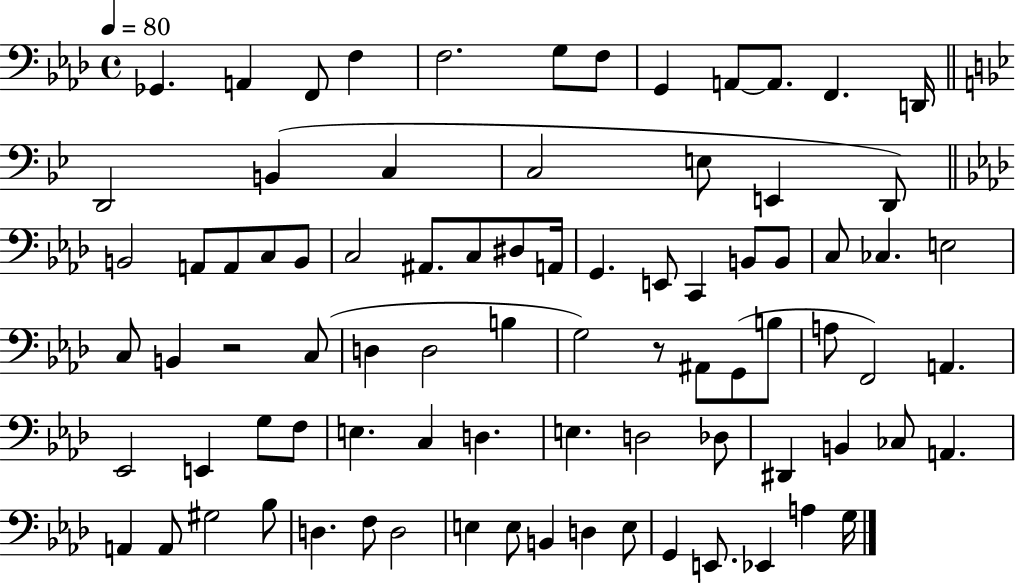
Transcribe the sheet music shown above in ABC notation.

X:1
T:
M:C
L:1/8
Q:1/4=80
K:Ab clef=bass
_G,,3 =A,,2 F,, F,2 | F,6 G, F, | G,,2 =A,,- =A,,3/2 F,,3 =D,,/2 ||
K:Bb clef=bass
D,,4 (=B,,2 C,2 | C,4 =E, =E,,2 D,,) ||
K:Ab clef=bass
=B,,4 =A,, =A,, C, =B,, | C,4 ^A,,3/2 C, ^D, =A,,/2 | G,,3 =E,, C,,2 =B,, =B,, | C, _C,3 =E,4 |
C, =B,,2 z4 (C, | =D,2 =D,4 =B,2 | G,4) z ^A,, (G,, =B, | =A, F,,4) =A,,3 |
E,,4 =E,,2 G, F, | =E,3 C,2 =D,3 | =E,3 =D,4 _D, | ^D,,2 =B,,2 _C, =A,,3 |
=A,,2 =A,, ^G,4 B, | =D,3 F, =D,4 | =E,2 =E, =B,,2 =D,2 =E, | G,,2 =E,,3/2 _E,,2 =A,2 G,/2 |]